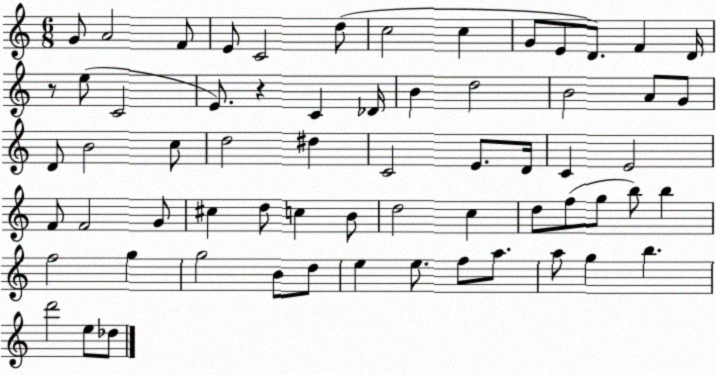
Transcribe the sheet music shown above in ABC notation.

X:1
T:
M:6/8
L:1/8
K:C
G A4 F | E C4 (d | c4 c2 | G E D3/2) F2 D/2 |
z (e C4 | E3/2) z2 C2 _D/2 | B2 d4 | B4 A G |
D B4 c | d4 ^d2 | C4 E3/2 D/2 | C2 E4 |
F F4 G | ^c2 d =c2 B | d4 c2 | d (f g b) b2 |
f4 g2 | g4 B d | e2 e3/2 f a3/2 | a g2 b3 |
d'4 e _d |]